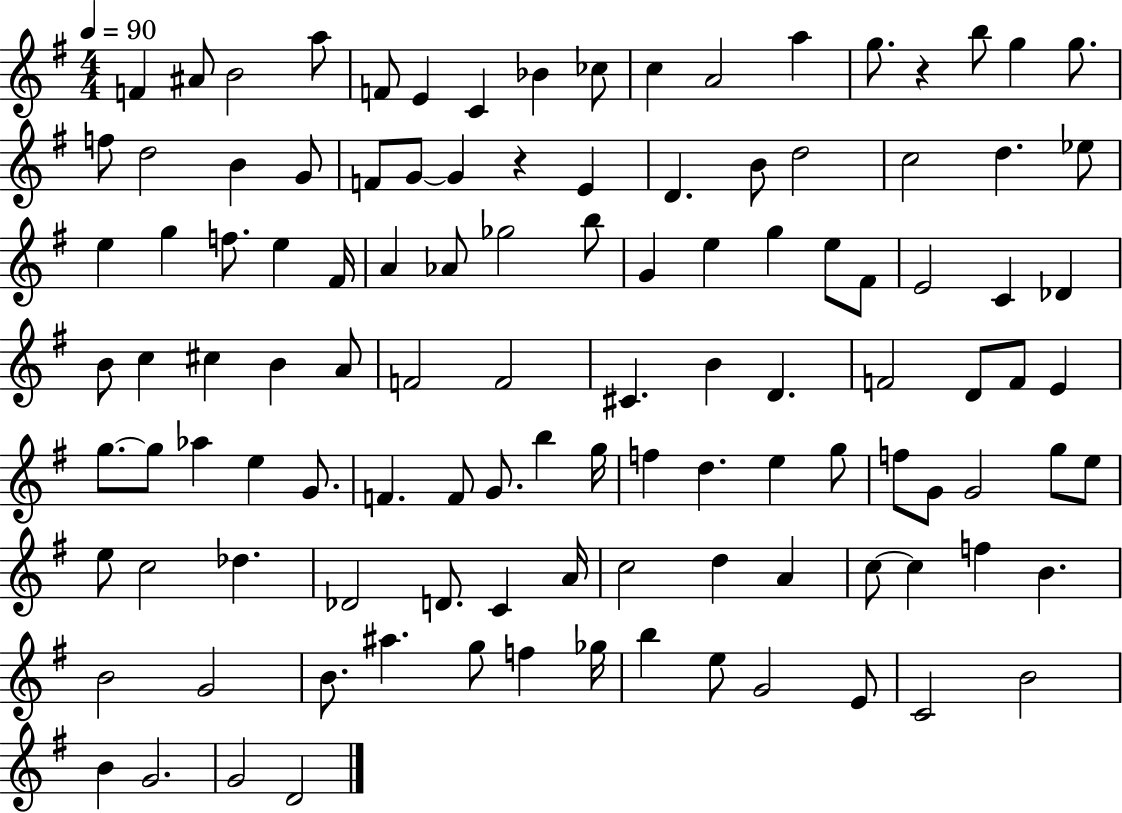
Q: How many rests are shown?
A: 2